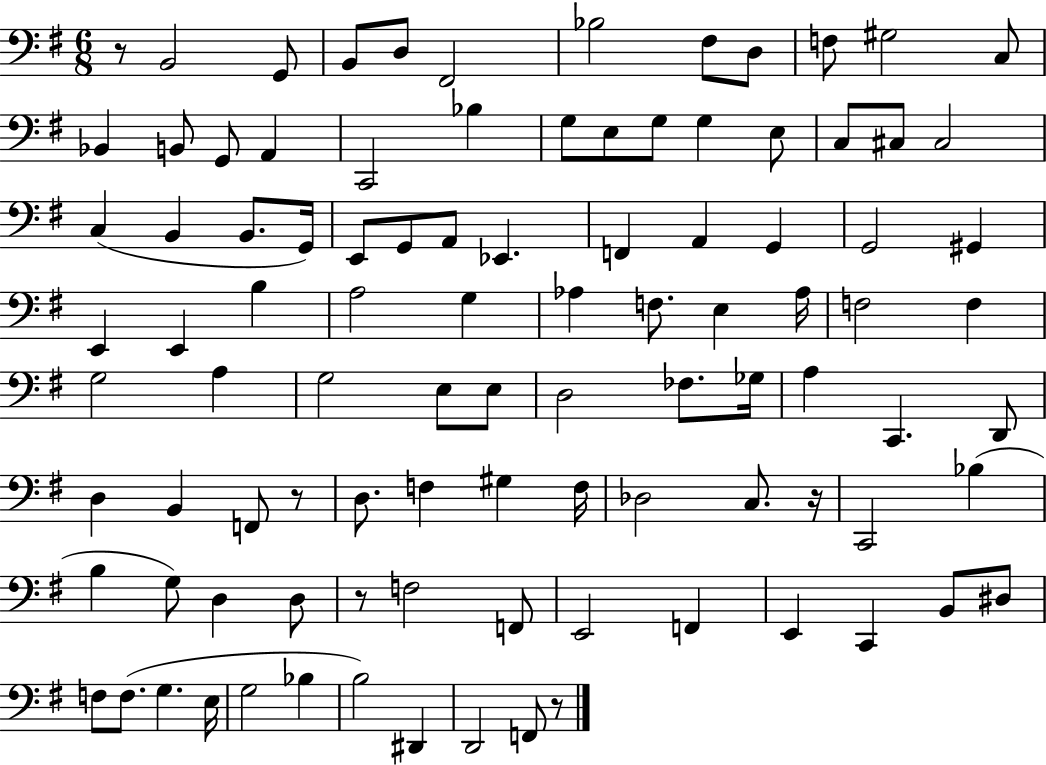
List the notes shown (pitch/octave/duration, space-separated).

R/e B2/h G2/e B2/e D3/e F#2/h Bb3/h F#3/e D3/e F3/e G#3/h C3/e Bb2/q B2/e G2/e A2/q C2/h Bb3/q G3/e E3/e G3/e G3/q E3/e C3/e C#3/e C#3/h C3/q B2/q B2/e. G2/s E2/e G2/e A2/e Eb2/q. F2/q A2/q G2/q G2/h G#2/q E2/q E2/q B3/q A3/h G3/q Ab3/q F3/e. E3/q Ab3/s F3/h F3/q G3/h A3/q G3/h E3/e E3/e D3/h Fb3/e. Gb3/s A3/q C2/q. D2/e D3/q B2/q F2/e R/e D3/e. F3/q G#3/q F3/s Db3/h C3/e. R/s C2/h Bb3/q B3/q G3/e D3/q D3/e R/e F3/h F2/e E2/h F2/q E2/q C2/q B2/e D#3/e F3/e F3/e. G3/q. E3/s G3/h Bb3/q B3/h D#2/q D2/h F2/e R/e